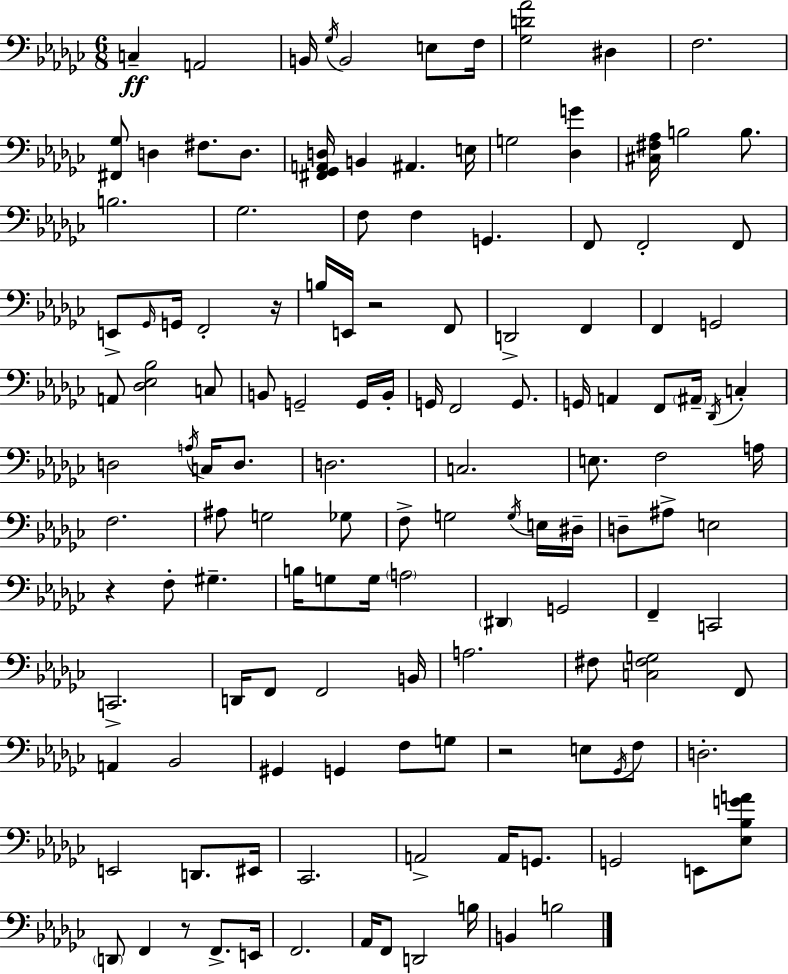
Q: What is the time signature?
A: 6/8